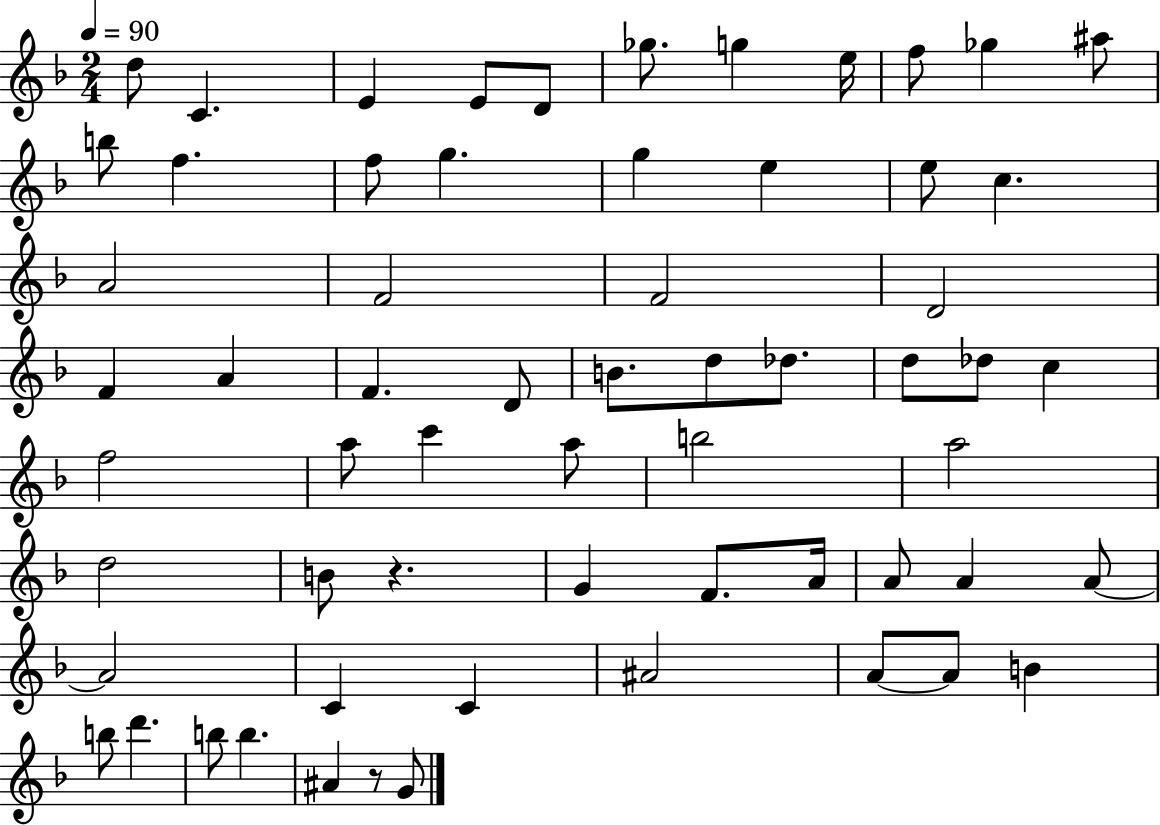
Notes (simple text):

D5/e C4/q. E4/q E4/e D4/e Gb5/e. G5/q E5/s F5/e Gb5/q A#5/e B5/e F5/q. F5/e G5/q. G5/q E5/q E5/e C5/q. A4/h F4/h F4/h D4/h F4/q A4/q F4/q. D4/e B4/e. D5/e Db5/e. D5/e Db5/e C5/q F5/h A5/e C6/q A5/e B5/h A5/h D5/h B4/e R/q. G4/q F4/e. A4/s A4/e A4/q A4/e A4/h C4/q C4/q A#4/h A4/e A4/e B4/q B5/e D6/q. B5/e B5/q. A#4/q R/e G4/e